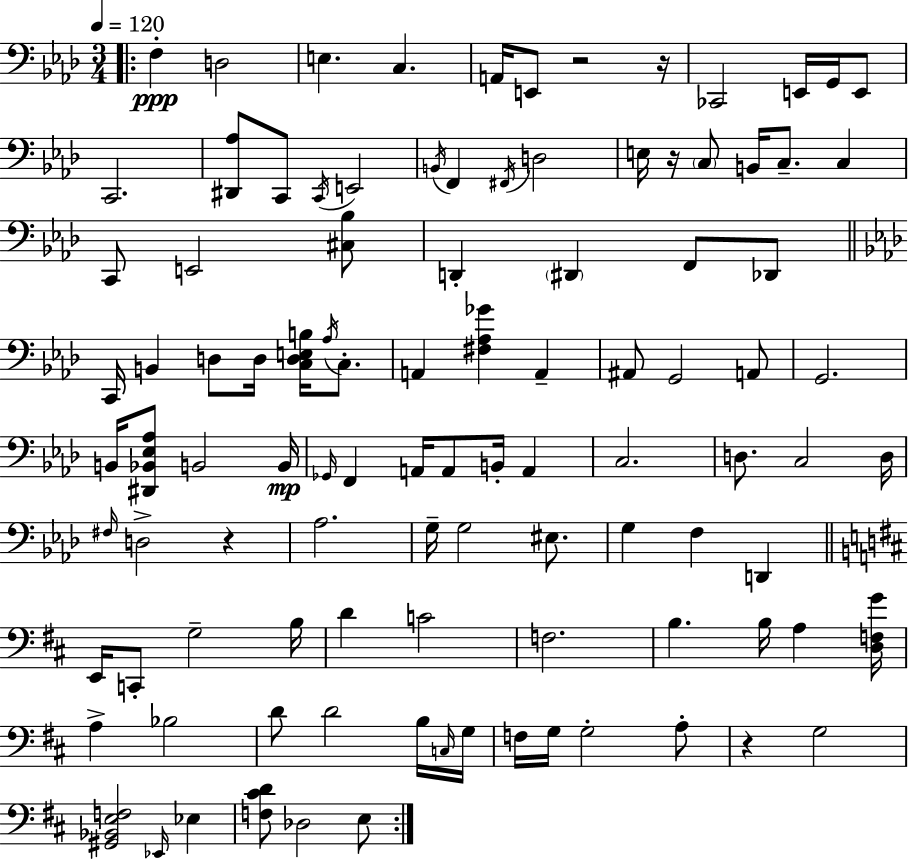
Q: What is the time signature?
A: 3/4